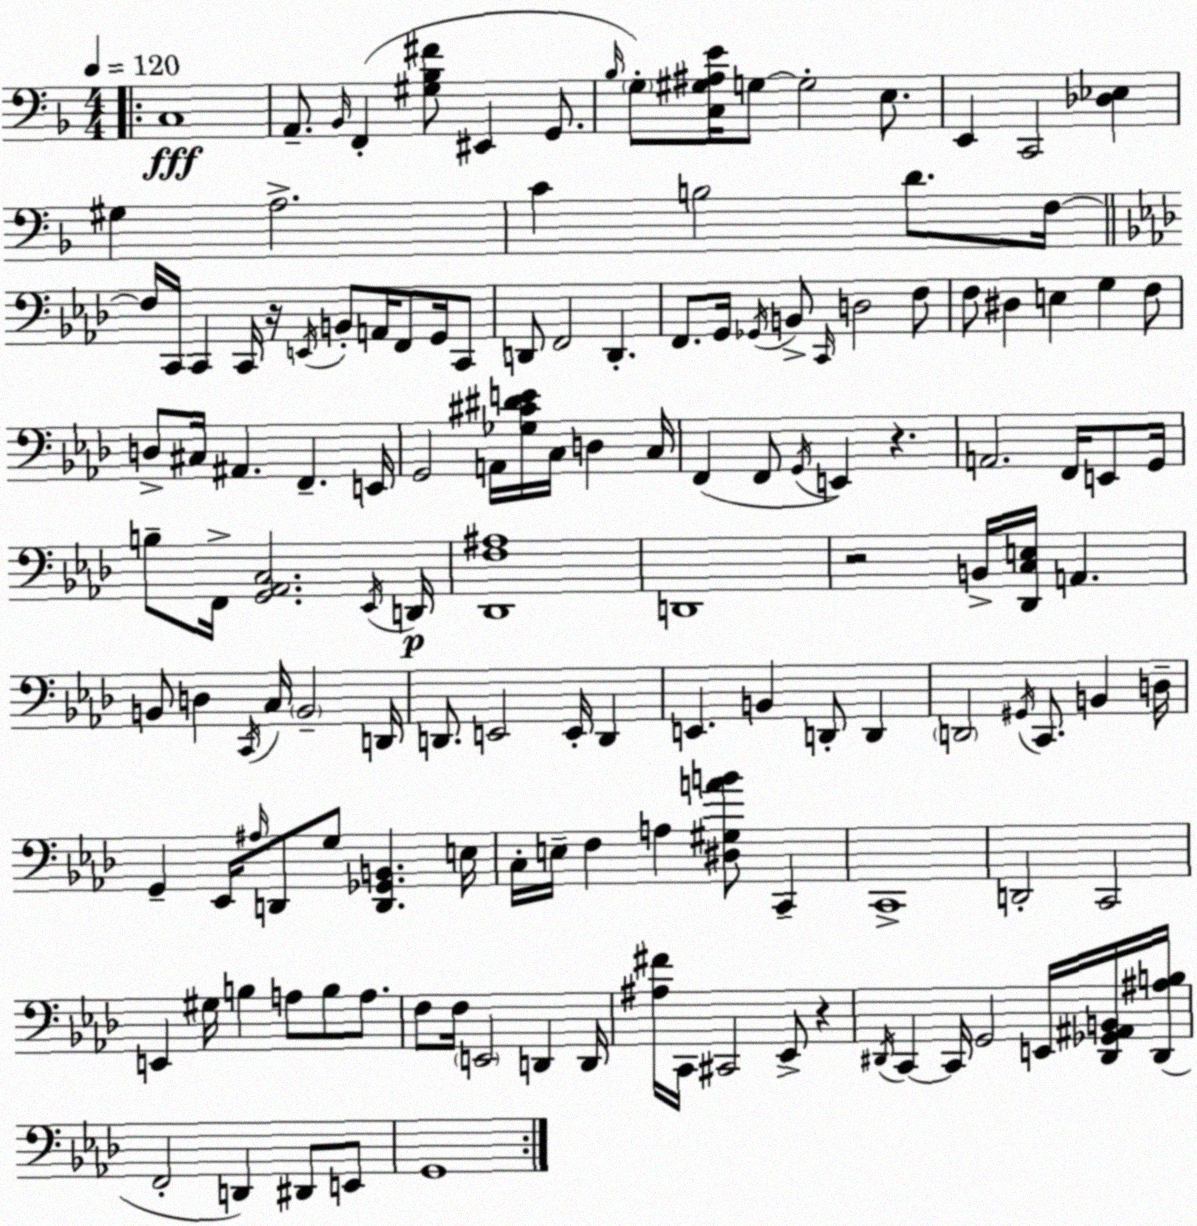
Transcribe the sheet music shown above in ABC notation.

X:1
T:
M:4/4
L:1/8
Q:1/4=120
K:F clef=bass
|: !fff!C,8 | !tenuto!A,,3/2 {B,,/2} (.F,,2 [^G,B,^F] ^E,,2 =G,,3/2 | {B,/2} .G,) [C,^G,^A,E]/2 =G,- .=G,4 E,3/2 | E,,2 C,,4 [_D,_E,]2 |
^G,2 !accent!A,6 | C2 =B,4 D3/2 F,/2- ||
K:Fm clef=bass
F,/2 C,,/2 C,,2 C,,/2 z/2 {/=E,,/2} .=B,, =A,,/2 F,, G,,/2 C,, | =D,, F,,4 .=D,,3 | F,,3/2 G,,/2 {/_G,,/2} !accent!=B,, {C,,/2} =D,4 F, | F, ^D,2 =E,2 G,2 F, |
!accent!=D, ^C,/2 ^A,,3 !tenuto!F,,3 =E,,/2 | G,,4 =A,,/2 [_G,^C^D=E]/2 =C,/2 =D,2 =C,/2 | (F,,2 F,, {/G,,/2} =E,,2) z3 | =A,,6 F,,/2 =E,, G,,/2 |
!tenuto!=B, !accent!F,,/2 [G,,A,,C,]6 {/E,,/2} !p!=D,,/2 | [D,,F,^A,]8 | =D,,8 | z4 !accent!=B,,/2 [D,,C,=E,]/2 =A,,3 |
=B,, =D,2 {/C,,/2} C,/2 !tenuto!=B,,4 =D,,/2 | =D,,3/2 =E,,4 .=E,,/2 =D,,2 | =E,,3 =B,,2 .=D,, =D,,2 | =D,,4 {/^G,,/2} C,,3/2 =B,,2 !tenuto!=D,/2 |
!tenuto!G,,2 E,,/2 {^A,/2} =D,, G, [=D,,_G,,=B,,]3 =E,/2 | .C,/2 !tenuto!=E,/2 F,2 =A,2 [^D,^G,=A=B] !tenuto!C,,2 | !accent!C,,8 | .=D,,4 C,,4 |
=E,,2 ^G,/2 =B,2 =A, =B, =A,3/2 | F, F,/2 =E,,4 =D,,2 =D,,/2 | [^A,^F]/2 C,,/2 ^C,,4 !accent!E,, z2 | {/^D,,/2} C,,2- C,,/2 G,,4 =E,,/2 [^D,,_G,,^A,,=B,,]/2 ([^D,,^A,=B,]/2 |
.F,,4 =D,,2) ^D,, =E,, | G,,8 :|